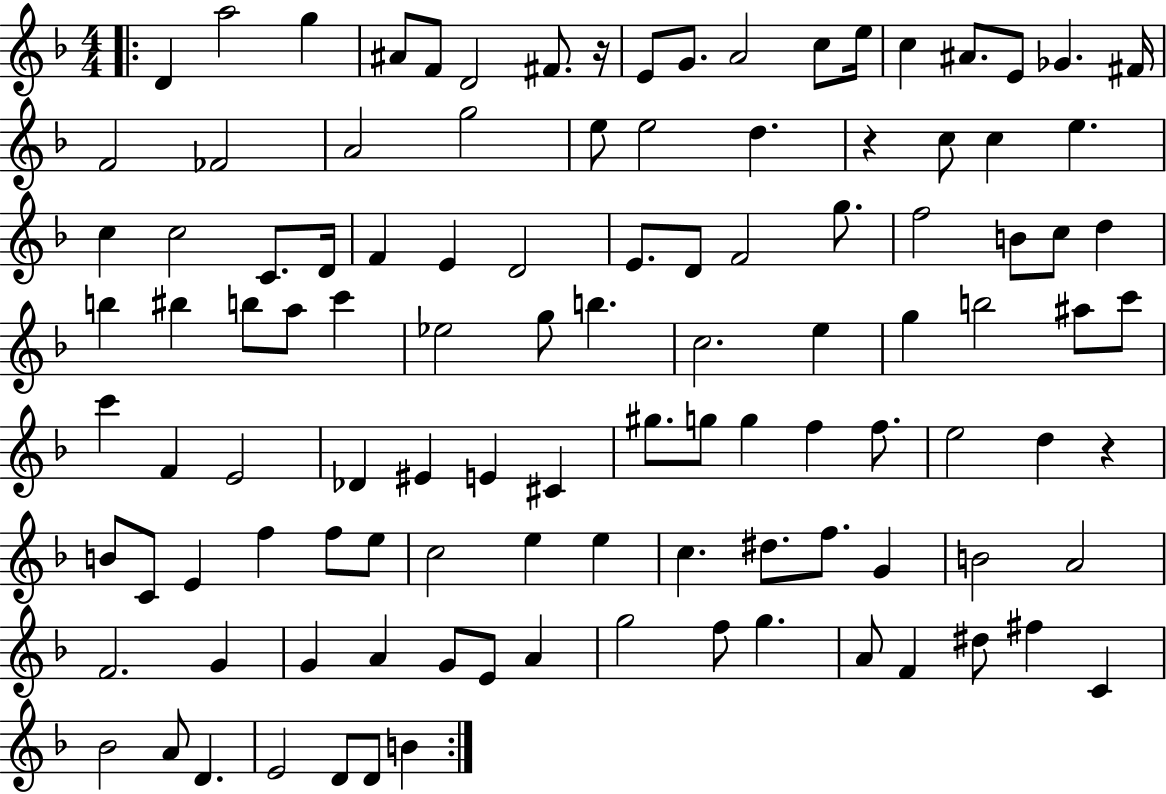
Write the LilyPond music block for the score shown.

{
  \clef treble
  \numericTimeSignature
  \time 4/4
  \key f \major
  \repeat volta 2 { \bar ".|:" d'4 a''2 g''4 | ais'8 f'8 d'2 fis'8. r16 | e'8 g'8. a'2 c''8 e''16 | c''4 ais'8. e'8 ges'4. fis'16 | \break f'2 fes'2 | a'2 g''2 | e''8 e''2 d''4. | r4 c''8 c''4 e''4. | \break c''4 c''2 c'8. d'16 | f'4 e'4 d'2 | e'8. d'8 f'2 g''8. | f''2 b'8 c''8 d''4 | \break b''4 bis''4 b''8 a''8 c'''4 | ees''2 g''8 b''4. | c''2. e''4 | g''4 b''2 ais''8 c'''8 | \break c'''4 f'4 e'2 | des'4 eis'4 e'4 cis'4 | gis''8. g''8 g''4 f''4 f''8. | e''2 d''4 r4 | \break b'8 c'8 e'4 f''4 f''8 e''8 | c''2 e''4 e''4 | c''4. dis''8. f''8. g'4 | b'2 a'2 | \break f'2. g'4 | g'4 a'4 g'8 e'8 a'4 | g''2 f''8 g''4. | a'8 f'4 dis''8 fis''4 c'4 | \break bes'2 a'8 d'4. | e'2 d'8 d'8 b'4 | }
}